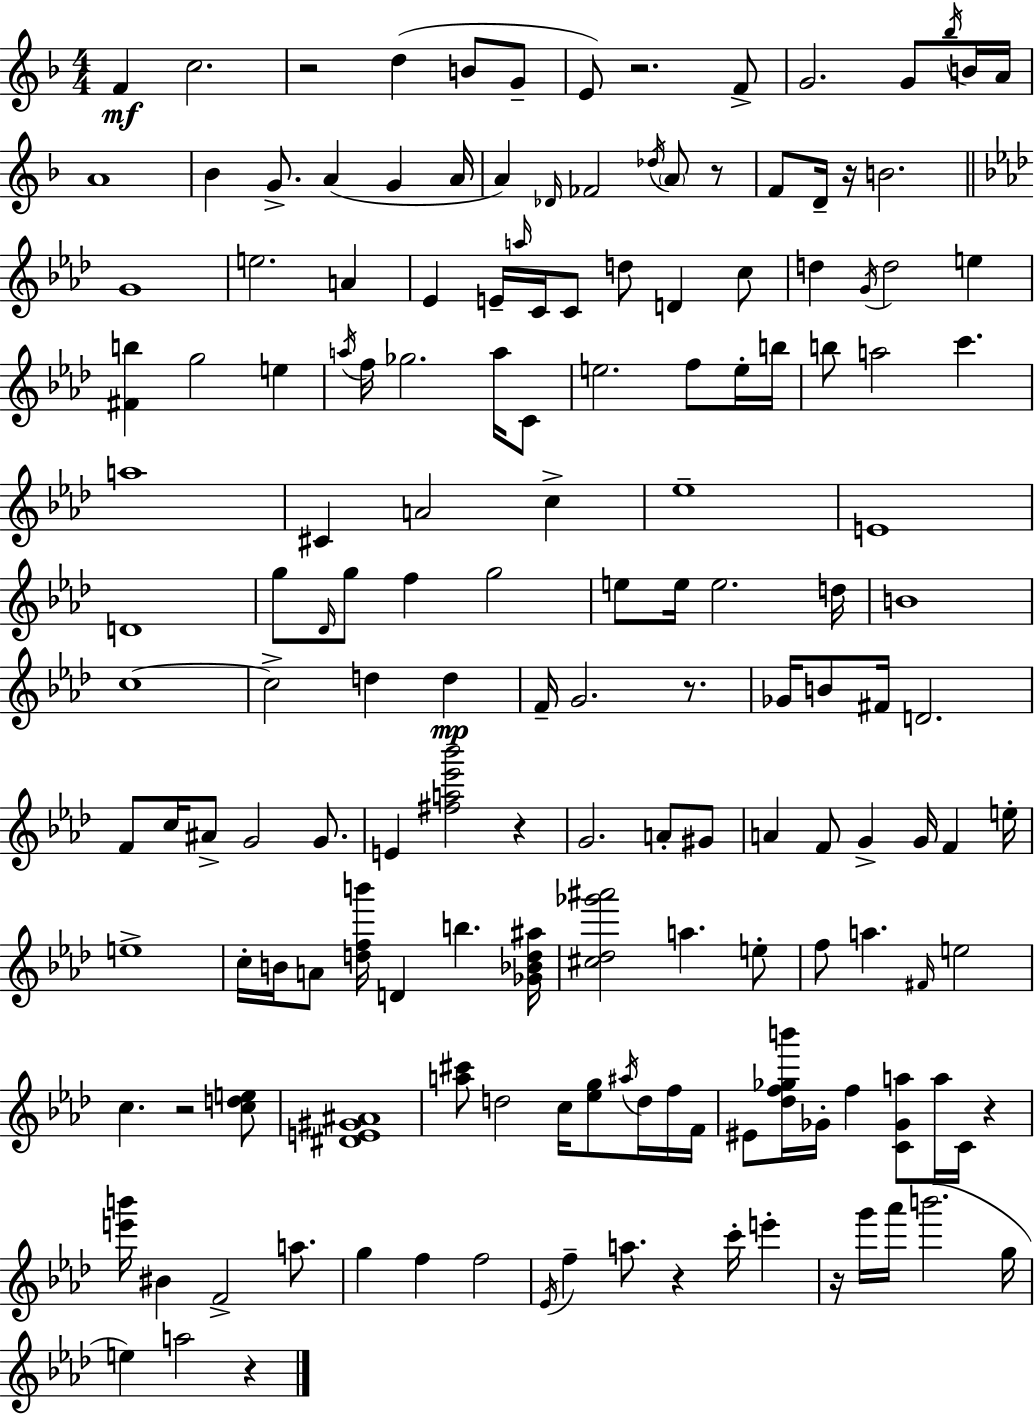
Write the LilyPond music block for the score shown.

{
  \clef treble
  \numericTimeSignature
  \time 4/4
  \key f \major
  f'4\mf c''2. | r2 d''4( b'8 g'8-- | e'8) r2. f'8-> | g'2. g'8 \acciaccatura { bes''16 } b'16 a'16 | \break a'1 | bes'4 g'8.-> a'4( g'4 a'16 | a'4) \grace { des'16 } fes'2 \acciaccatura { des''16 } \parenthesize a'8 r8 | f'8 d'16-- r16 b'2. | \break \bar "||" \break \key aes \major g'1 | e''2. a'4 | ees'4 e'16-- \grace { a''16 } c'16 c'8 d''8 d'4 c''8 | d''4 \acciaccatura { g'16 } d''2 e''4 | \break <fis' b''>4 g''2 e''4 | \acciaccatura { a''16 } f''16 ges''2. a''16 c'8 | e''2. f''8 e''16-. b''16 | b''8 a''2 c'''4. | \break a''1 | cis'4 a'2 c''4-> | ees''1-- | e'1 | \break d'1 | g''8 \grace { des'16 } g''8 f''4 g''2 | e''8 e''16 e''2. d''16 | b'1 | \break c''1~ | c''2-> d''4 d''4\mp | f'16-- g'2. r8. | ges'16 b'8 fis'16 d'2. | \break f'8 c''16 ais'8-> g'2 g'8. | e'4 <fis'' a'' ees''' bes'''>2 r4 | g'2. a'8-. gis'8 | a'4 f'8 g'4-> g'16 f'4 e''16-. | \break e''1-> | c''16-. b'16 a'8 <d'' f'' b'''>16 d'4 b''4. <ges' bes' d'' ais''>16 | <cis'' des'' ges''' ais'''>2 a''4. e''8-. | f''8 a''4. \grace { fis'16 } e''2 | \break c''4. r2 <c'' d'' e''>8 | <dis' e' gis' ais'>1 | <a'' cis'''>8 d''2 c''16 <ees'' g''>8 \acciaccatura { ais''16 } d''16 f''16 f'16 | eis'8 <des'' f'' ges'' b'''>16 ges'16-. f''4 <c' ges' a''>8 a''16 c'16 r4 | \break <e''' b'''>16 bis'4 f'2-> a''8. | g''4 f''4 f''2 | \acciaccatura { ees'16 } f''4-- a''8. r4 c'''16-. e'''4-. | r16 g'''16 aes'''16 b'''2.( g''16 | \break e''4) a''2 r4 | \bar "|."
}